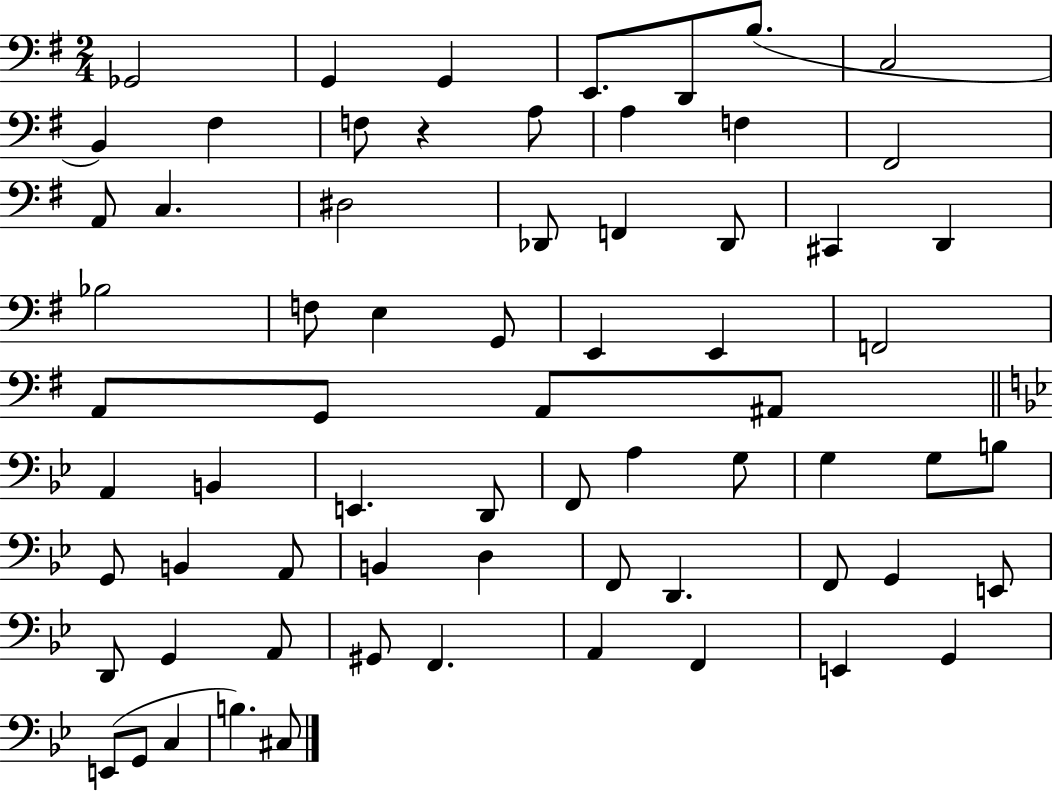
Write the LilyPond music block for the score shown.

{
  \clef bass
  \numericTimeSignature
  \time 2/4
  \key g \major
  ges,2 | g,4 g,4 | e,8. d,8 b8.( | c2 | \break b,4) fis4 | f8 r4 a8 | a4 f4 | fis,2 | \break a,8 c4. | dis2 | des,8 f,4 des,8 | cis,4 d,4 | \break bes2 | f8 e4 g,8 | e,4 e,4 | f,2 | \break a,8 g,8 a,8 ais,8 | \bar "||" \break \key g \minor a,4 b,4 | e,4. d,8 | f,8 a4 g8 | g4 g8 b8 | \break g,8 b,4 a,8 | b,4 d4 | f,8 d,4. | f,8 g,4 e,8 | \break d,8 g,4 a,8 | gis,8 f,4. | a,4 f,4 | e,4 g,4 | \break e,8( g,8 c4 | b4.) cis8 | \bar "|."
}